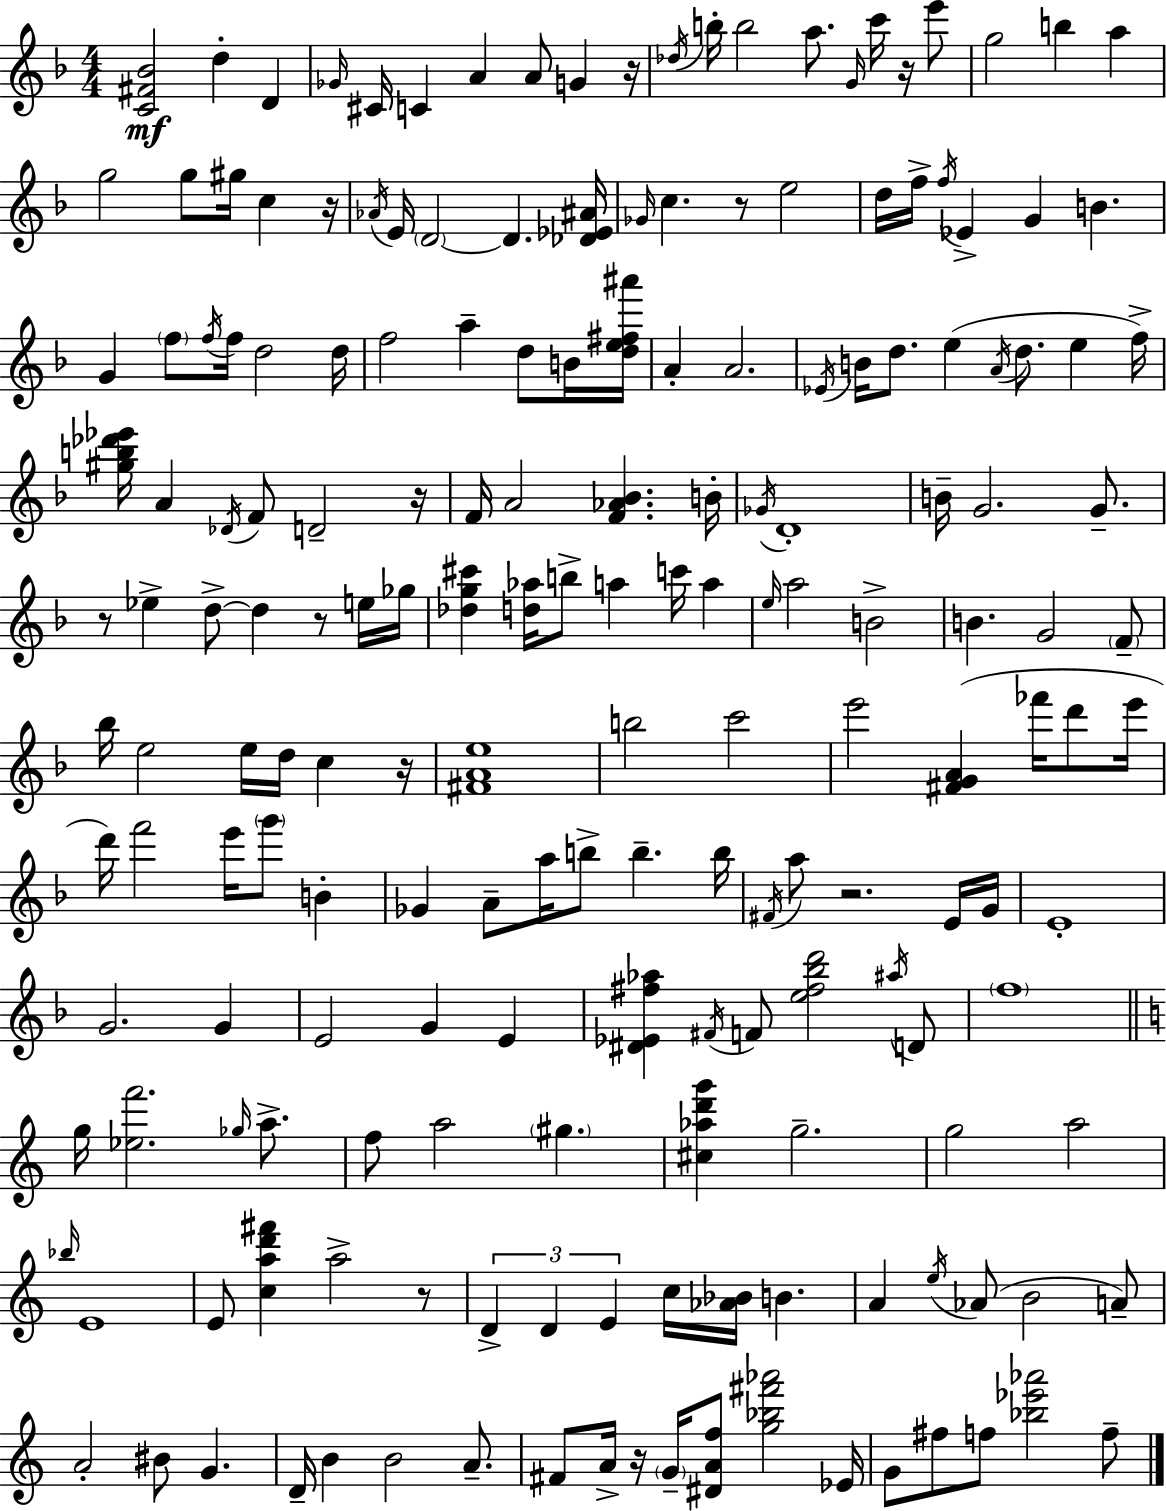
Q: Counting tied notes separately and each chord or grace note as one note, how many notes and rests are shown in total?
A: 186